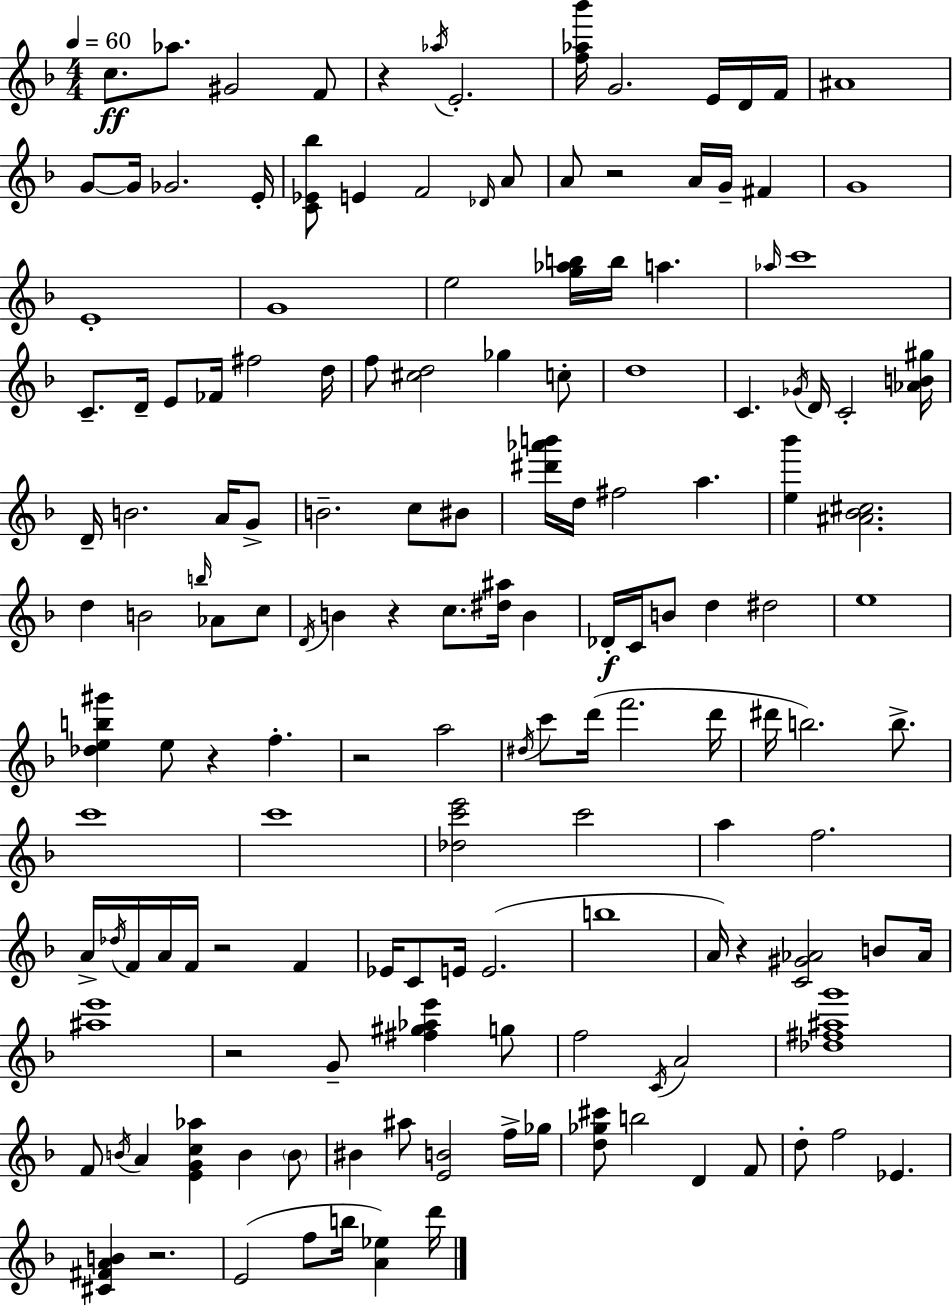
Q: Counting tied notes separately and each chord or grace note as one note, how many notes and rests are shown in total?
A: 153